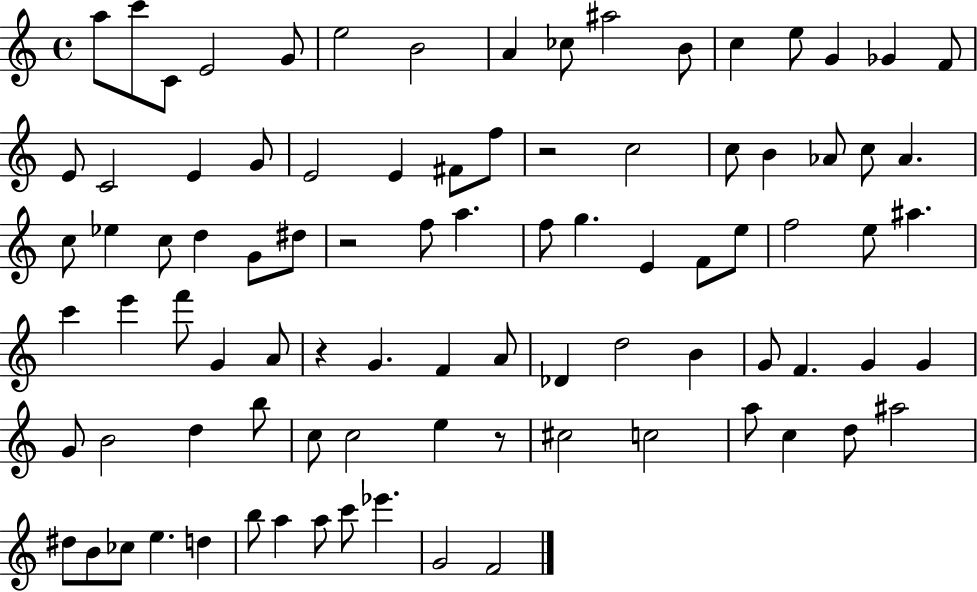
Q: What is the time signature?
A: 4/4